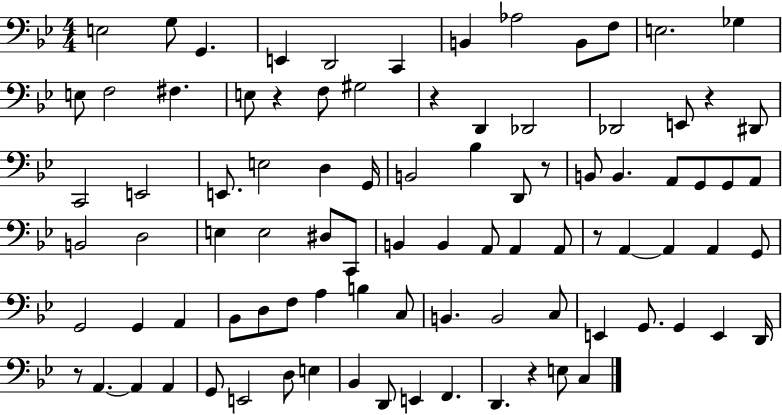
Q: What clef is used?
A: bass